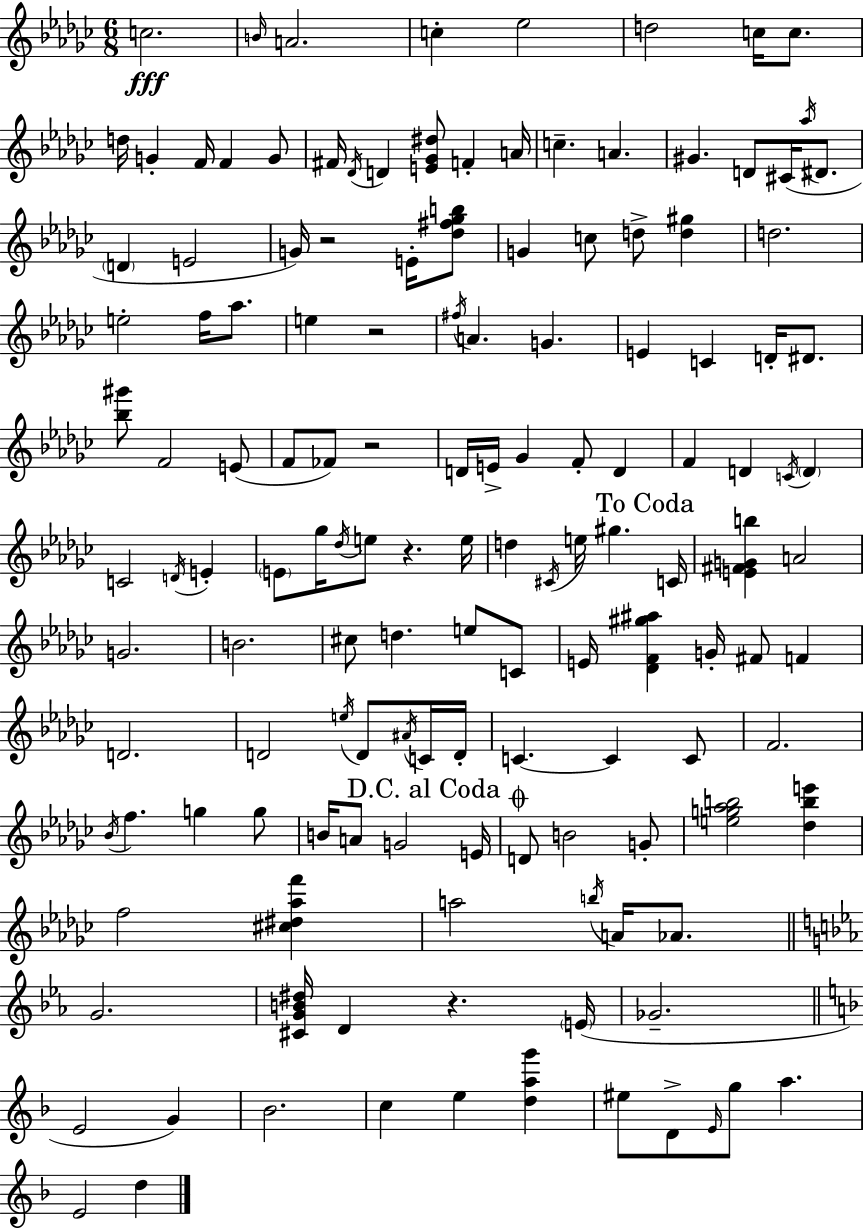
C5/h. {B4/s} A4/h. C5/q Eb5/h D5/h C5/s C5/e. D5/s G4/q F4/s F4/q G4/e F#4/s {Db4/s} D4/q [E4,Gb4,D#5]/e F4/q A4/s C5/q. A4/q. G#4/q. D4/e C#4/s {Ab5/s} D#4/e. D4/q E4/h G4/s R/h E4/s [Db5,F#5,Gb5,B5]/e G4/q C5/e D5/e [D5,G#5]/q D5/h. E5/h F5/s Ab5/e. E5/q R/h {F#5/s} A4/q. G4/q. E4/q C4/q D4/s D#4/e. [Bb5,G#6]/e F4/h E4/e F4/e Fb4/e R/h D4/s E4/s Gb4/q F4/e D4/q F4/q D4/q {C4/s} D4/q C4/h {D4/s} E4/q E4/e Gb5/s {Db5/s} E5/e R/q. E5/s D5/q {C#4/s} E5/s G#5/q. C4/s [E4,F#4,G4,B5]/q A4/h G4/h. B4/h. C#5/e D5/q. E5/e C4/e E4/s [Db4,F4,G#5,A#5]/q G4/s F#4/e F4/q D4/h. D4/h {E5/s} D4/e {A#4/s} C4/s D4/s C4/q. C4/q C4/e F4/h. {Bb4/s} F5/q. G5/q G5/e B4/s A4/e G4/h E4/s D4/e B4/h G4/e [E5,G5,Ab5,B5]/h [Db5,B5,E6]/q F5/h [C#5,D#5,Ab5,F6]/q A5/h {B5/s} A4/s Ab4/e. G4/h. [C#4,G4,B4,D#5]/s D4/q R/q. E4/s Gb4/h. E4/h G4/q Bb4/h. C5/q E5/q [D5,A5,G6]/q E#5/e D4/e {E4/s} G5/e A5/q. E4/h D5/q